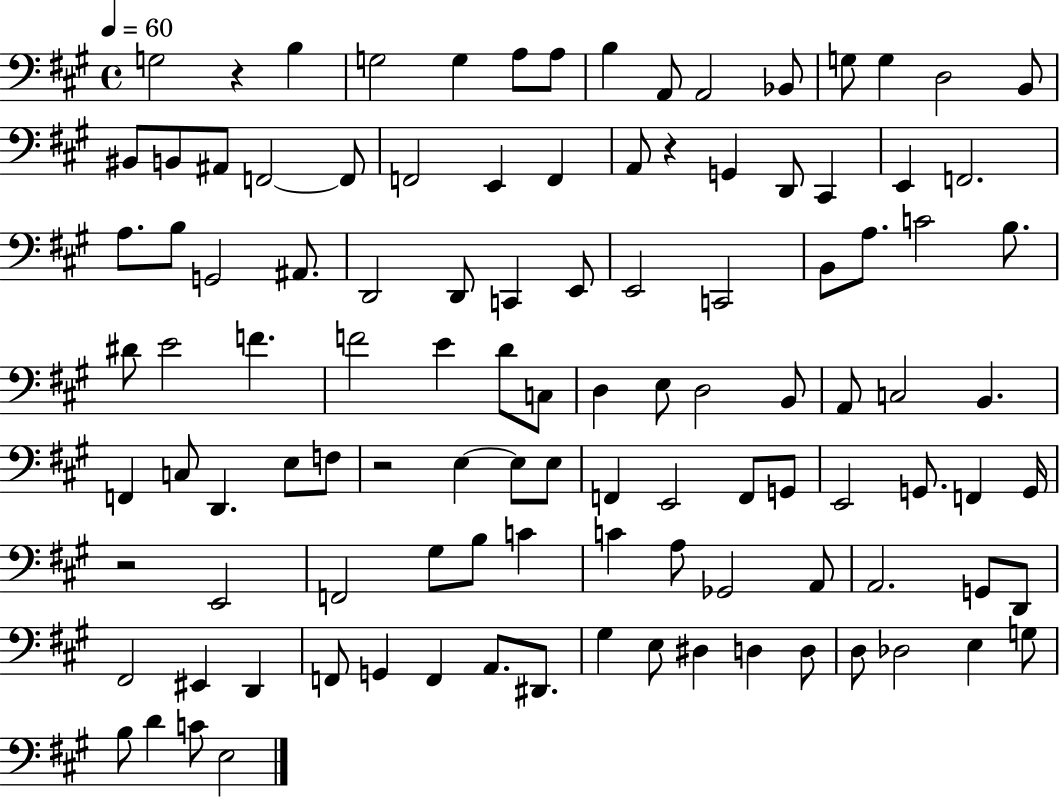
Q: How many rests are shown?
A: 4